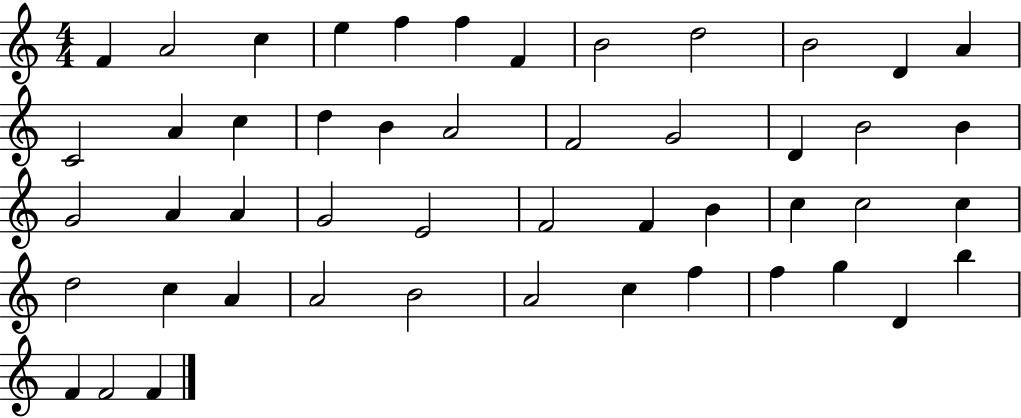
X:1
T:
M:4/4
L:1/8
K:C
F2 A4 c2 | e2 f2 f2 F2 | B4 d4 | B4 D2 A2 |
C4 A2 c2 | d2 B2 A4 | F4 G4 | D2 B4 B2 |
G4 A2 A2 | G4 E4 | F4 F2 B2 | c2 c4 c2 |
d4 c2 A2 | A4 B4 | A4 c2 f2 | f2 g2 D2 b2 |
F2 F4 F2 |]